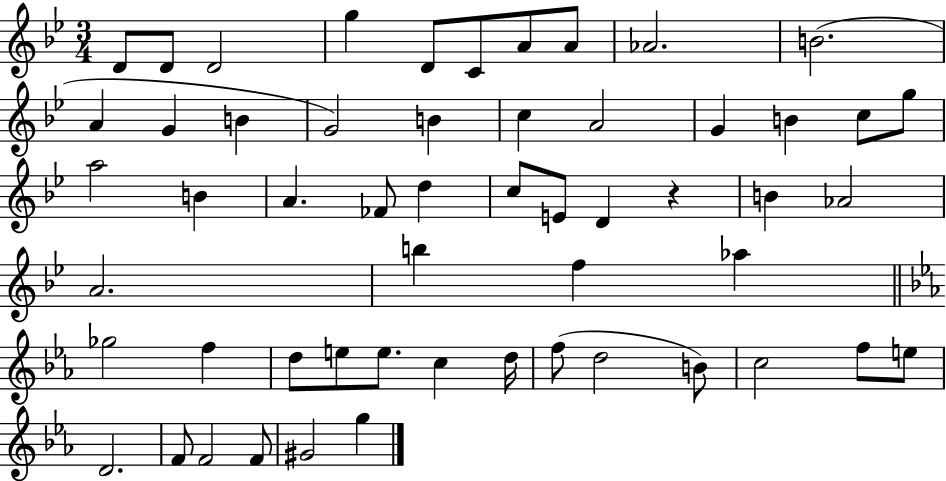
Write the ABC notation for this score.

X:1
T:
M:3/4
L:1/8
K:Bb
D D D4 | g2 D C A A | _A6 | (=B6 |
A2 G2 =B2 | G4) =B2 | c2 A4 | G2 =B2 c g |
a4 =B2 | A3 _F d2 | c =E D2 z2 | =B2 _A4 |
A6 | =b2 f2 _a2 ||
K:Cm
_g4 f2 | d =e =e3/2 c2 d/2 | (f d4 =B) | c4 f =e |
D6 | F F4 F | ^G4 =g2 |]